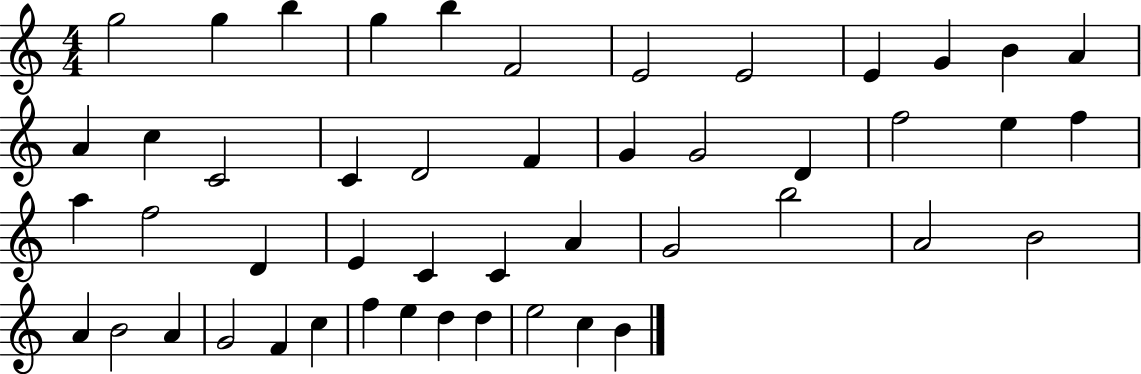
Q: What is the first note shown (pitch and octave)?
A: G5